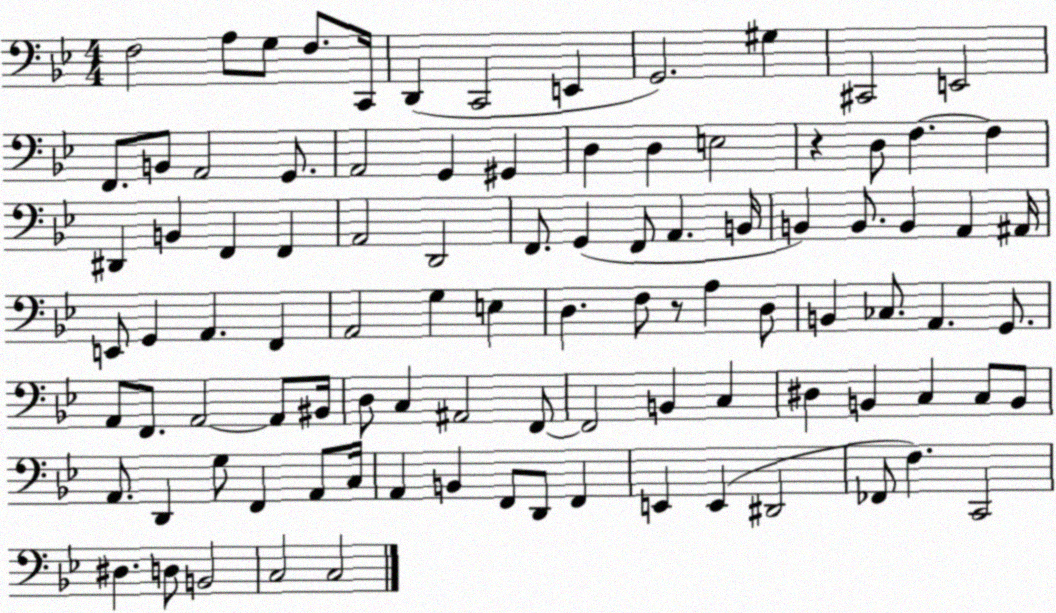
X:1
T:
M:4/4
L:1/8
K:Bb clef=bass
F,4 A, G, F,3/2 C,,/2 | (D,,2 C,,4 =E,,2 | G,,6) ^G,2 | ^C,,4 =E,,4 |
F,,3/2 =B,, A,,4 G,,3/2 | A,,4 G,,2 ^G,,2 | D,2 D,2 =E,4 | z2 D, F,3- F,2 |
^D,,2 =B,,2 F,,2 F,,2 | A,,4 D,,4 | F,,3/2 (G,,2 F,, A,,3 =B,,/2 | =B,,2) =B,,3/2 =B,,2 A,,2 ^A,,/2 |
=E,, G,,2 A,,3 F,,2 | A,,4 G,2 =E,2 | D,3 F, z A,2 D, | =B,,2 _C,3/2 A,,3 G,,3/2 |
A,, F,,3/2 A,,4- A,, ^B,,/2 | D, C,2 ^A,,4 F,,- | F,,4 =B,,2 C,2 | ^D,2 =B,,2 C,2 C, =B,, |
A,,3/2 D,,2 G, F,,2 A,, C,/2 | A,,2 =B,,2 F,, D,, F,,2 | =E,,2 (=E,,2 ^D,,4 | _F,, =F,3) C,,4 |
^D,3 =D, =B,,4 | C,4 C,4 |]